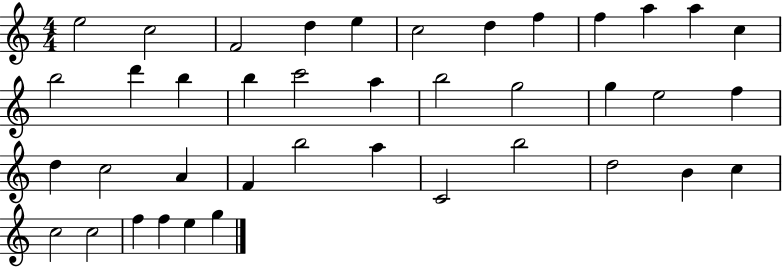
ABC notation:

X:1
T:
M:4/4
L:1/8
K:C
e4 c4 | F4 d2 e2 | c4 d2 f2 | f2 a2 a2 c2 |
b4 d'2 b2 | b2 c'4 a2 | b4 g4 | g2 e4 f2 |
d2 c4 A2 | F2 b4 a2 | C4 b4 | d4 B2 c2 |
c4 c4 | f2 f2 e2 g2 |]